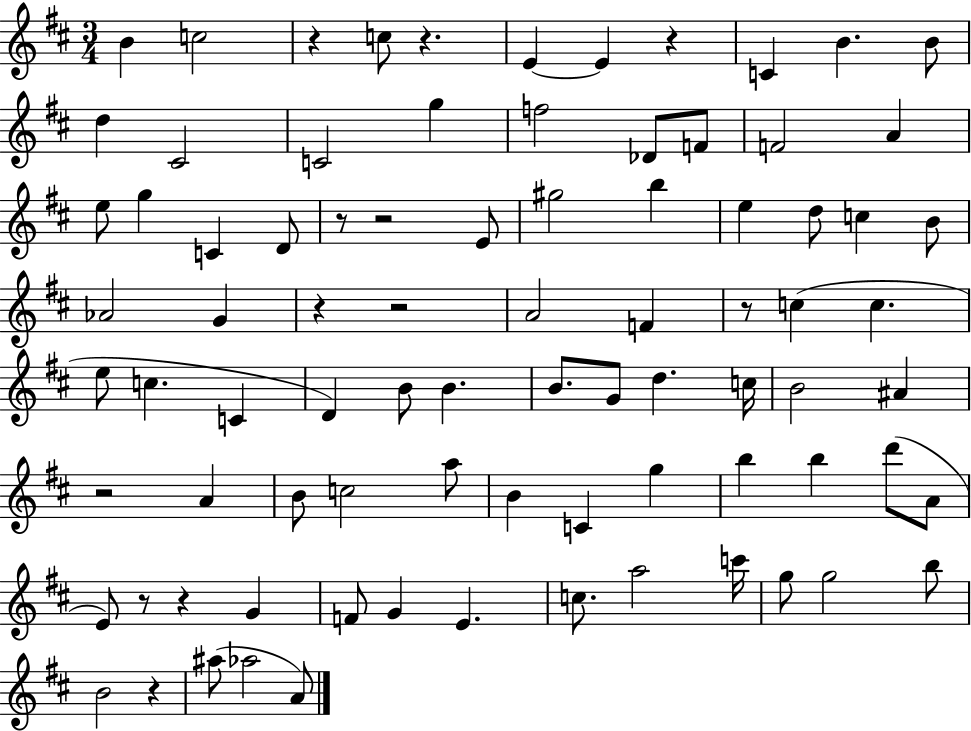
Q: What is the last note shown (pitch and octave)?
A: A4